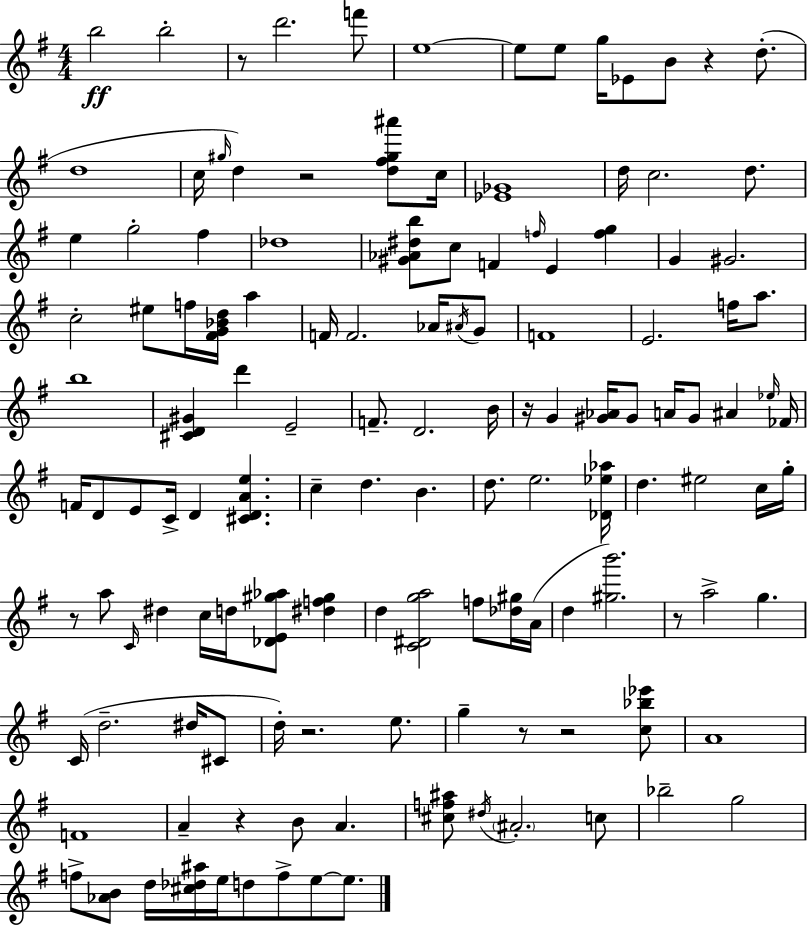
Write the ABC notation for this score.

X:1
T:
M:4/4
L:1/8
K:G
!ff!b4 .b4 | z d'6 =f' | e8- | e e g/2 _E B z2 (.d3/2 |
d8 | c/2 {^g/2} d2) z4 [df^g^a'] c/2 | [_E_G]8 | d/2 c6 d3/2 |
e2 .g4 f2 | _d8 | [^G_A^db] c =F2 {=f/2} E2 [=f=g]2 | G2 ^G6 |
.c4 ^e =f/2 [^FG_Bd]/2 a2 | =F/2 =F6 _A/2 {/^A/2} G | =F8 | E6 =f/2 a3/2 |
b8 | [^CD^G]2 d'2 !tenuto!E4 | !tenuto!=F3/2 D6 B/2 | z/2 G2 [^G_A]/2 ^G =A/2 ^G ^A2 {_e/2} _F/2 |
=F/2 D E !accent!C/2 D2 [^CDAe]3 | !tenuto!c2 d3 B3 | d3/2 e6 [_D_e_a]/2 | d3 ^e4 c/2 .g/2 |
z a {C/2} ^d2 c/2 =d/2 [_DE^g_a] [^d=f^g]2 | d2 [C^Dga]4 =f [_d^g]/2 (A/2 | d2 [^gb']6) | z !accent!a4 g3 |
(C/2 !tenuto!d6 ^d/2 ^C | .d/2) z6 e3/2 | !tenuto!g2 z z4 [c_b_e'] | A8 |
=F8 | !tenuto!A2 z2 B A3 | [^c=f^a] {/^d/2} .^A6 =c | !tenuto!_b4 g4 |
!accent!=f [_AB] d/2 [^c_d^a]/2 e/2 =d !accent!=f e- e3/2 |]